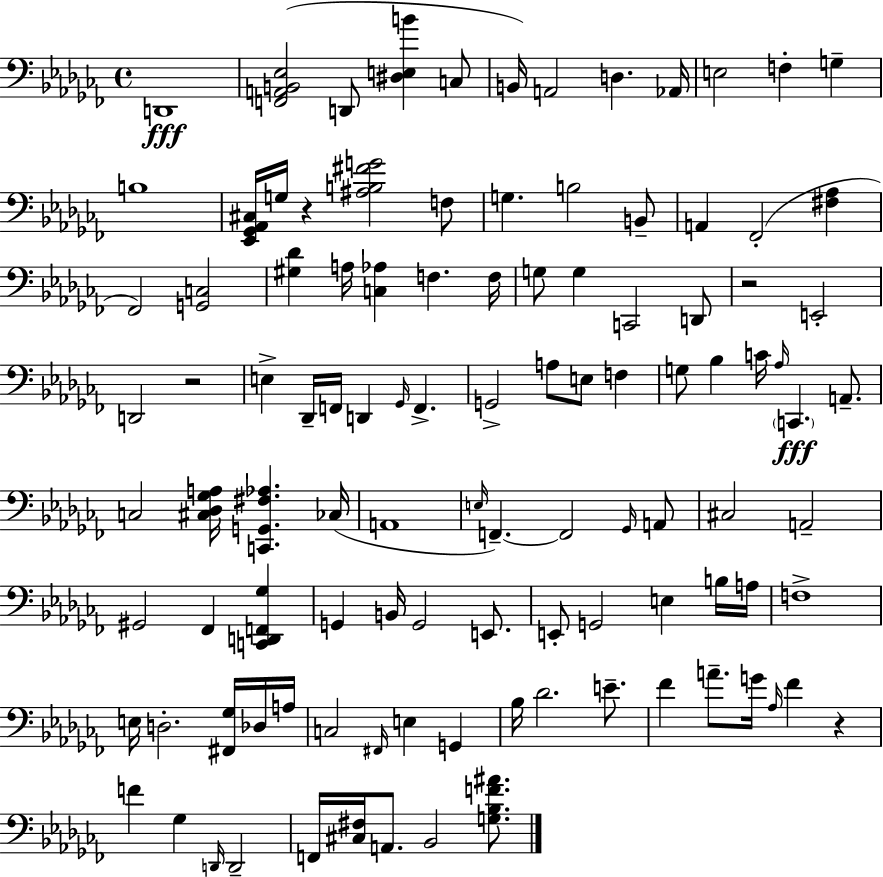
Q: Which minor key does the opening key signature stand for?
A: Ab minor